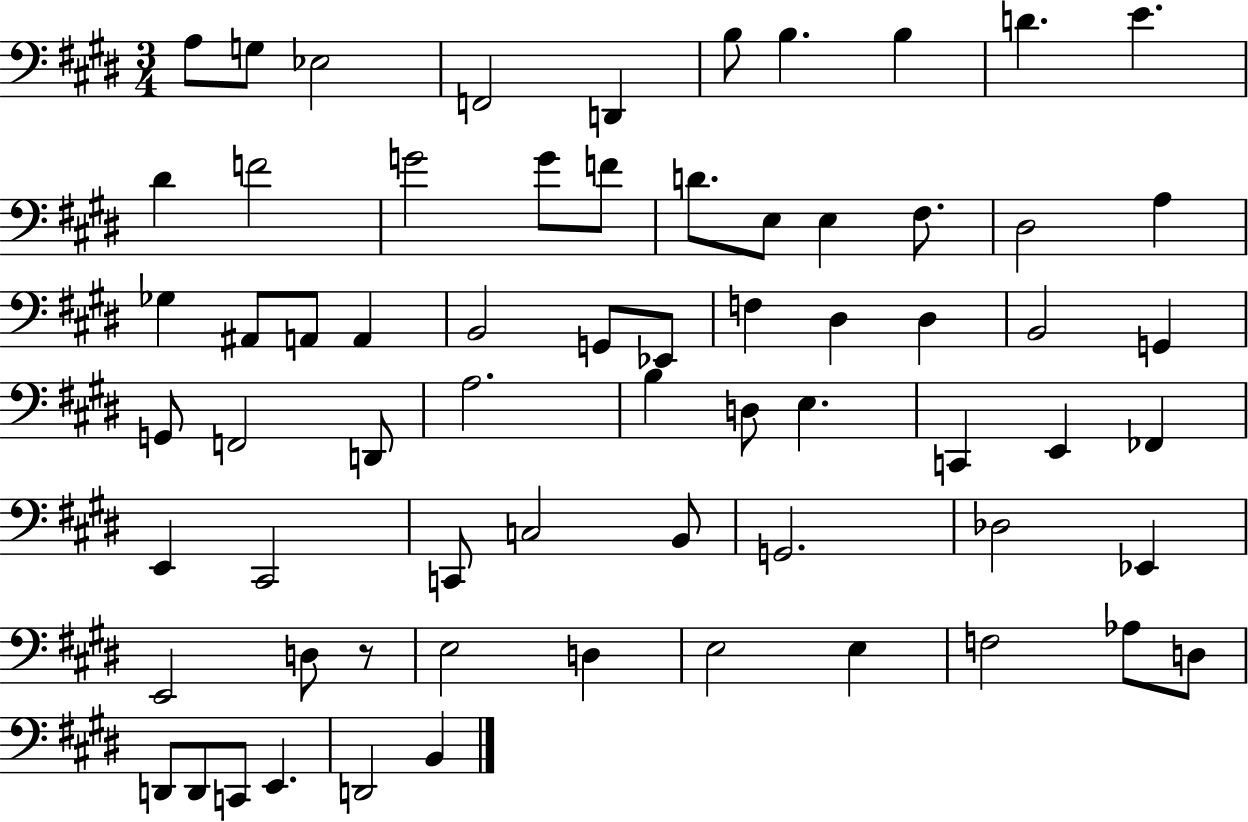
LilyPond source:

{
  \clef bass
  \numericTimeSignature
  \time 3/4
  \key e \major
  a8 g8 ees2 | f,2 d,4 | b8 b4. b4 | d'4. e'4. | \break dis'4 f'2 | g'2 g'8 f'8 | d'8. e8 e4 fis8. | dis2 a4 | \break ges4 ais,8 a,8 a,4 | b,2 g,8 ees,8 | f4 dis4 dis4 | b,2 g,4 | \break g,8 f,2 d,8 | a2. | b4 d8 e4. | c,4 e,4 fes,4 | \break e,4 cis,2 | c,8 c2 b,8 | g,2. | des2 ees,4 | \break e,2 d8 r8 | e2 d4 | e2 e4 | f2 aes8 d8 | \break d,8 d,8 c,8 e,4. | d,2 b,4 | \bar "|."
}